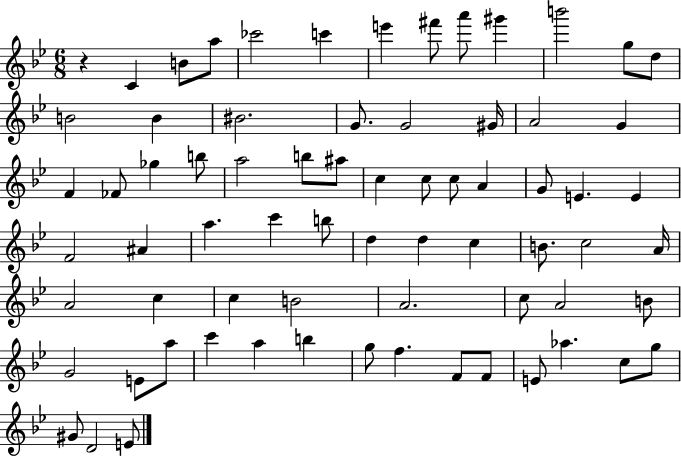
{
  \clef treble
  \numericTimeSignature
  \time 6/8
  \key bes \major
  r4 c'4 b'8 a''8 | ces'''2 c'''4 | e'''4 fis'''8 a'''8 gis'''4 | b'''2 g''8 d''8 | \break b'2 b'4 | bis'2. | g'8. g'2 gis'16 | a'2 g'4 | \break f'4 fes'8 ges''4 b''8 | a''2 b''8 ais''8 | c''4 c''8 c''8 a'4 | g'8 e'4. e'4 | \break f'2 ais'4 | a''4. c'''4 b''8 | d''4 d''4 c''4 | b'8. c''2 a'16 | \break a'2 c''4 | c''4 b'2 | a'2. | c''8 a'2 b'8 | \break g'2 e'8 a''8 | c'''4 a''4 b''4 | g''8 f''4. f'8 f'8 | e'8 aes''4. c''8 g''8 | \break gis'8 d'2 e'8 | \bar "|."
}